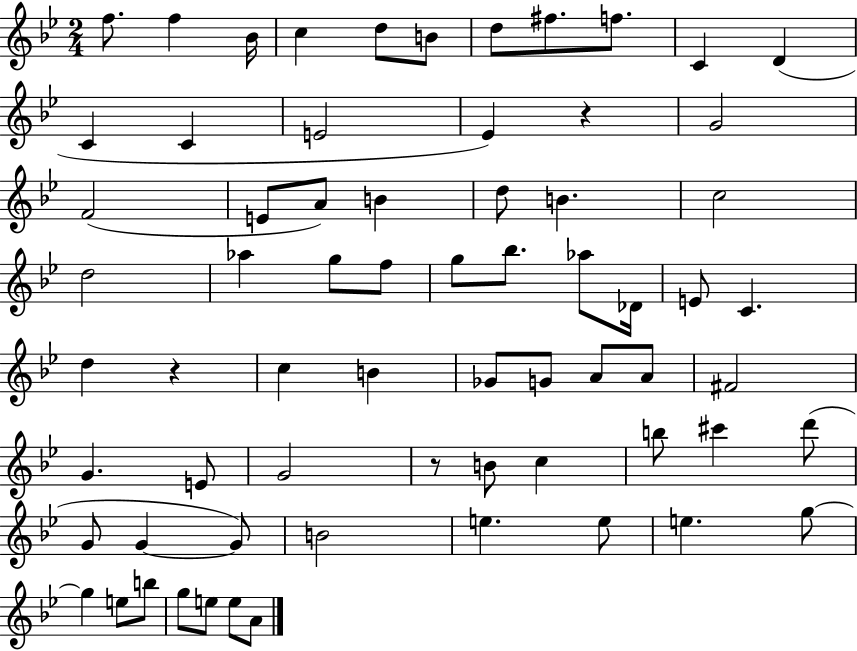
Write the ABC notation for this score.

X:1
T:
M:2/4
L:1/8
K:Bb
f3/2 f2 B/2 | c2 d =B | d ^f3/2 =f3/2 | C2 (D2 |
C2 C2 | =E4 | E2) z2 | G4 |
(F4 | =E A) =B2 | d =B3 | c4 |
d4 | _a2 g f | g b3/2 _a _D/2 | =E C3 |
d2 z2 | c2 =B2 | _G =G A A | ^F4 |
G3 =E | G4 | z =B c2 | =b ^c'2 (d' |
G G2- G) | =B4 | =e3 =e | =e3 g- |
g2 =e =b | g =e =e A |]